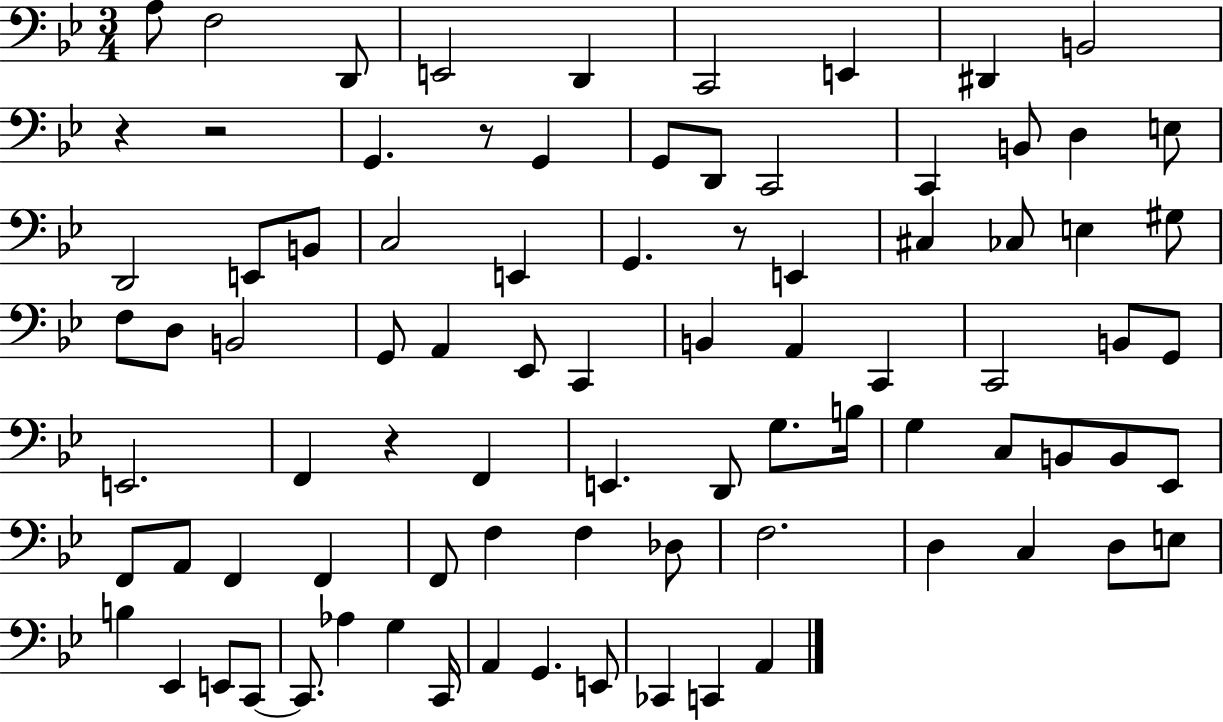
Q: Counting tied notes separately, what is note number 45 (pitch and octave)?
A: F2